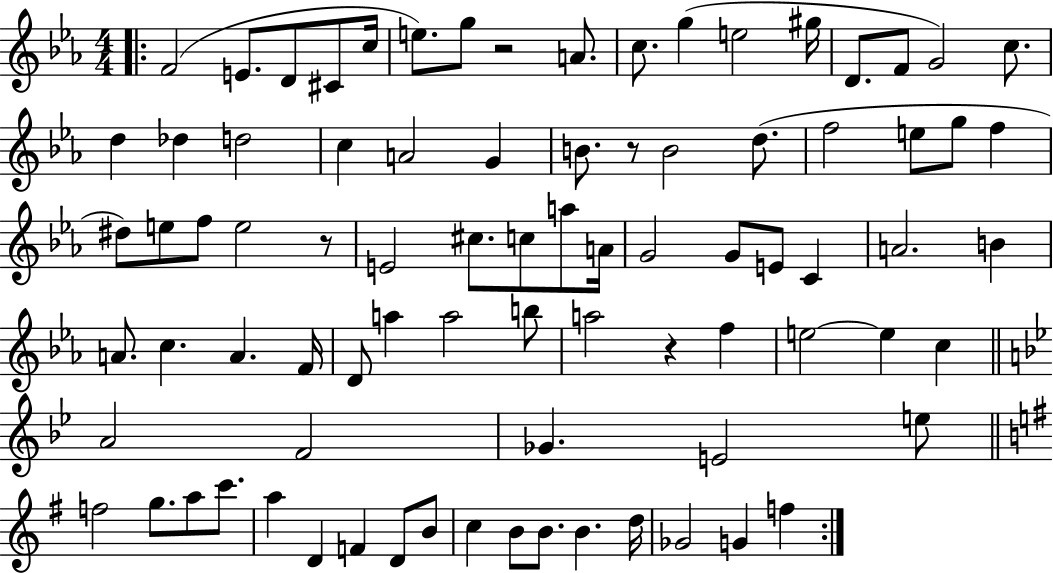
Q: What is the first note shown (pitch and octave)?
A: F4